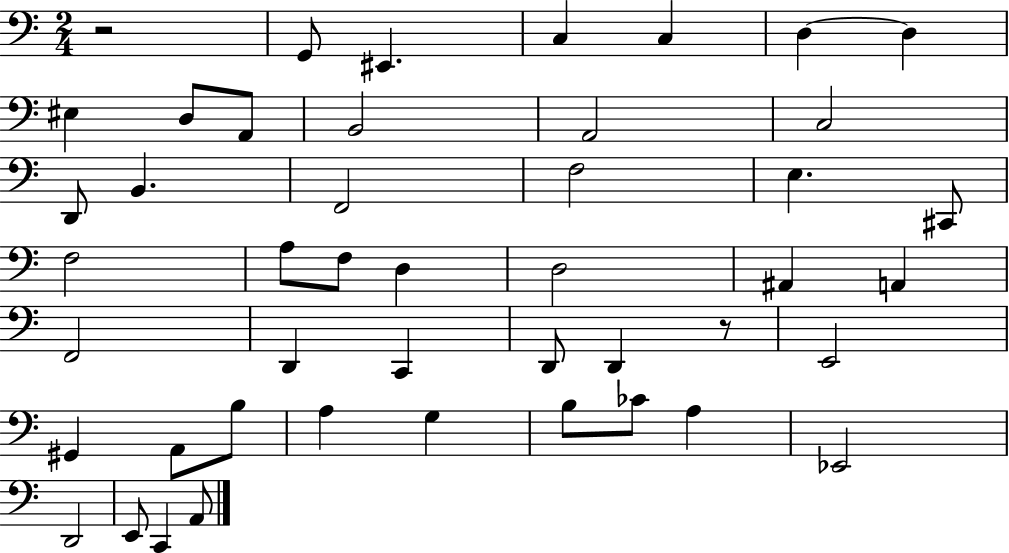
{
  \clef bass
  \numericTimeSignature
  \time 2/4
  \key c \major
  r2 | g,8 eis,4. | c4 c4 | d4~ d4 | \break eis4 d8 a,8 | b,2 | a,2 | c2 | \break d,8 b,4. | f,2 | f2 | e4. cis,8 | \break f2 | a8 f8 d4 | d2 | ais,4 a,4 | \break f,2 | d,4 c,4 | d,8 d,4 r8 | e,2 | \break gis,4 a,8 b8 | a4 g4 | b8 ces'8 a4 | ees,2 | \break d,2 | e,8 c,4 a,8 | \bar "|."
}